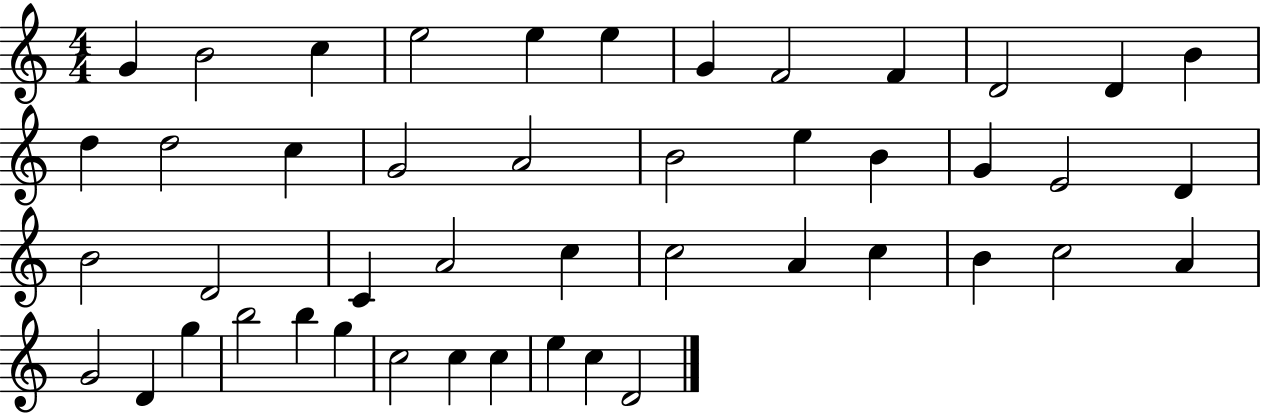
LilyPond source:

{
  \clef treble
  \numericTimeSignature
  \time 4/4
  \key c \major
  g'4 b'2 c''4 | e''2 e''4 e''4 | g'4 f'2 f'4 | d'2 d'4 b'4 | \break d''4 d''2 c''4 | g'2 a'2 | b'2 e''4 b'4 | g'4 e'2 d'4 | \break b'2 d'2 | c'4 a'2 c''4 | c''2 a'4 c''4 | b'4 c''2 a'4 | \break g'2 d'4 g''4 | b''2 b''4 g''4 | c''2 c''4 c''4 | e''4 c''4 d'2 | \break \bar "|."
}